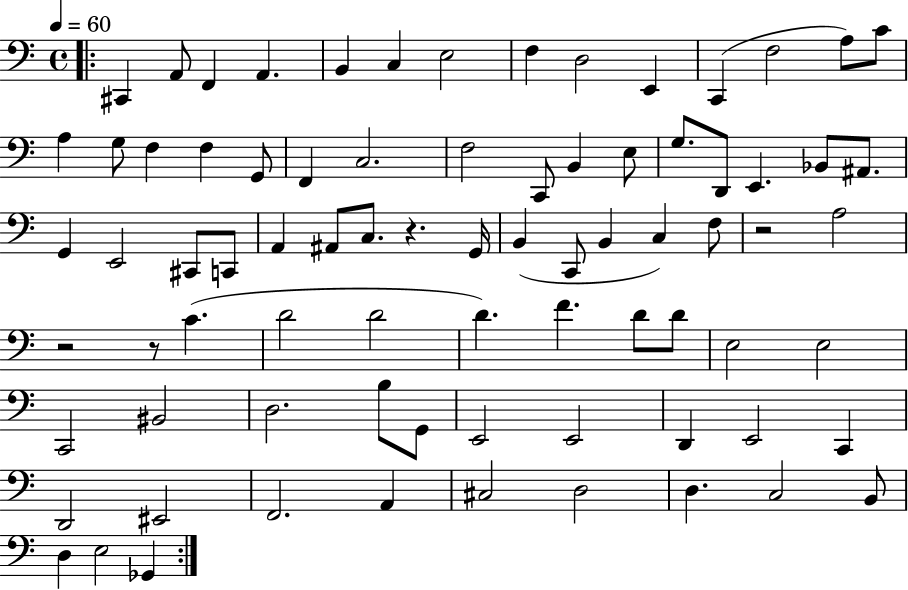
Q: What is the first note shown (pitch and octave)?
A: C#2